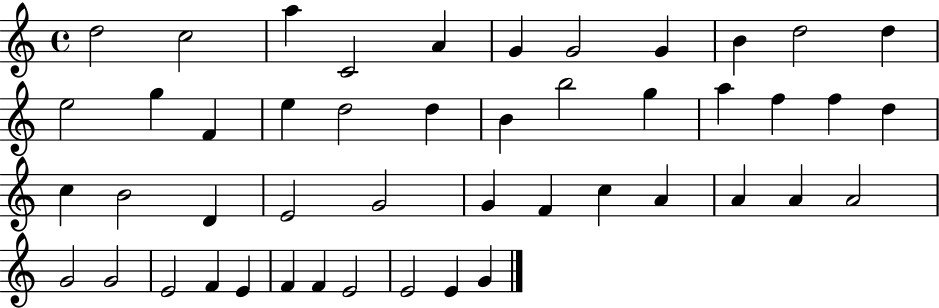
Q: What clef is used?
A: treble